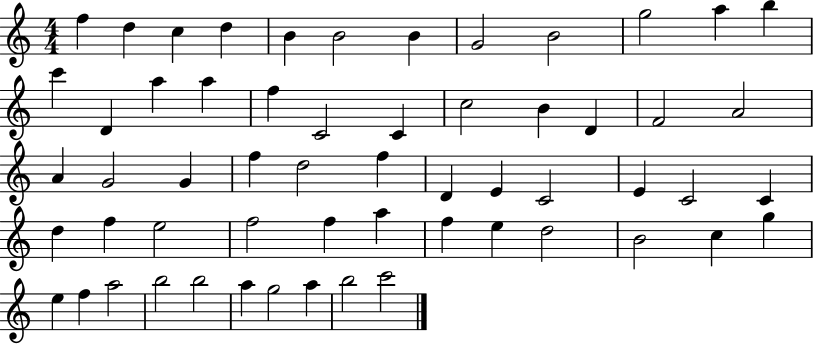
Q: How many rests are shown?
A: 0